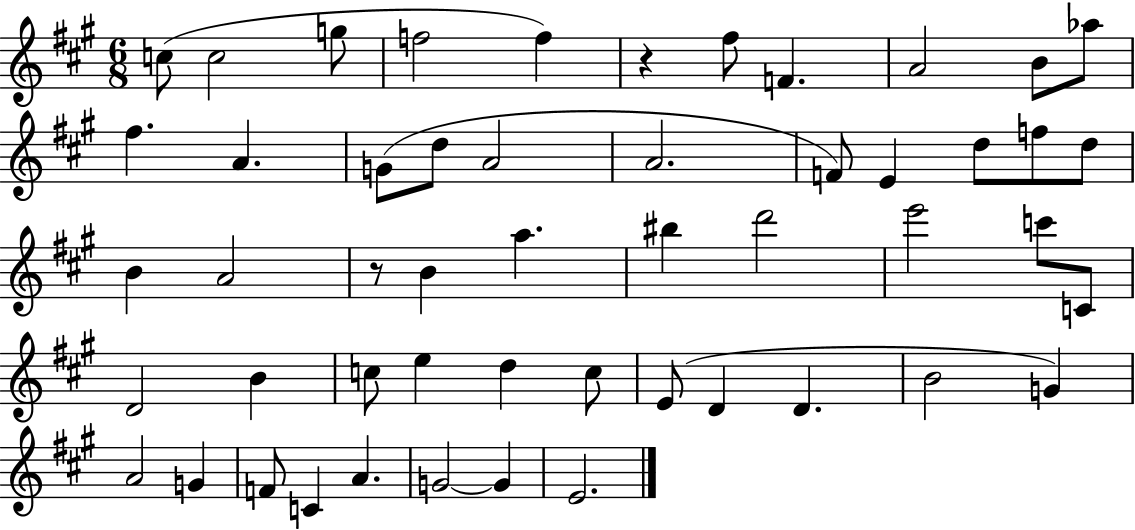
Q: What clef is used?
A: treble